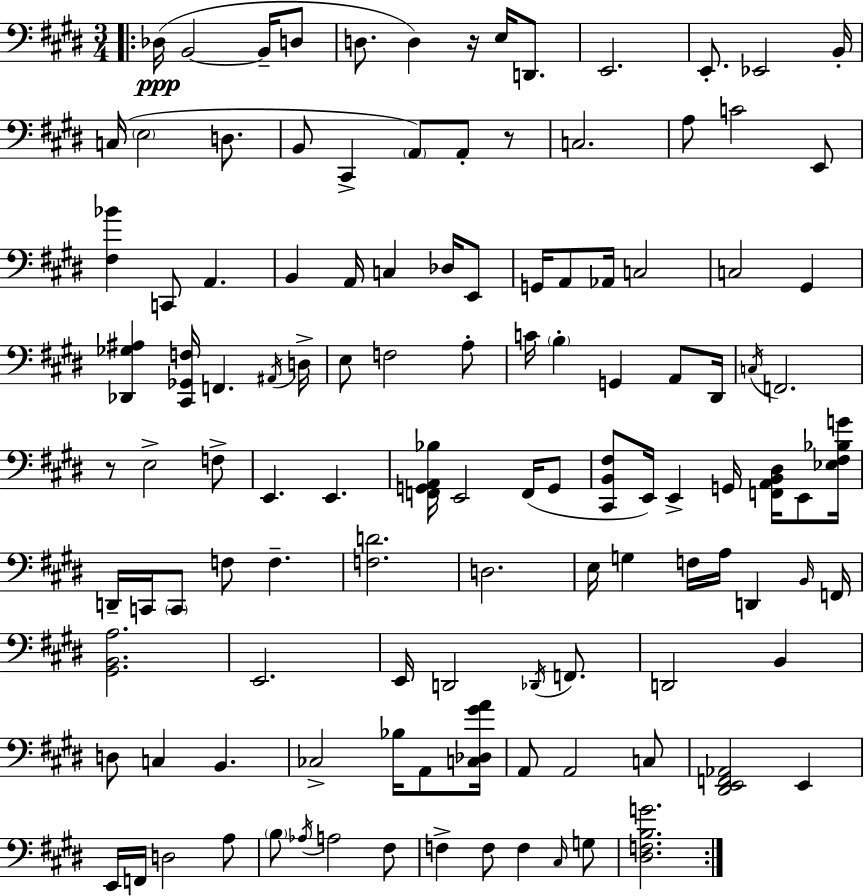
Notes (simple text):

Db3/s B2/h B2/s D3/e D3/e. D3/q R/s E3/s D2/e. E2/h. E2/e. Eb2/h B2/s C3/s E3/h D3/e. B2/e C#2/q A2/e A2/e R/e C3/h. A3/e C4/h E2/e [F#3,Bb4]/q C2/e A2/q. B2/q A2/s C3/q Db3/s E2/e G2/s A2/e Ab2/s C3/h C3/h G#2/q [Db2,Gb3,A#3]/q [C#2,Gb2,F3]/s F2/q. {A#2/s} D3/s E3/e F3/h A3/e C4/s B3/q G2/q A2/e D#2/s {C3/s} F2/h. R/e E3/h F3/e E2/q. E2/q. [F2,G2,A2,Bb3]/s E2/h F2/s G2/e [C#2,B2,F#3]/e E2/s E2/q G2/s [F2,A2,B2,D#3]/s E2/e [Eb3,F#3,Bb3,G4]/s D2/s C2/s C2/e F3/e F3/q. [F3,D4]/h. D3/h. E3/s G3/q F3/s A3/s D2/q {B2/s} F2/s [G#2,B2,A3]/h. E2/h. E2/s D2/h {Db2/s} F2/e. D2/h B2/q D3/e C3/q B2/q. Cb3/h Bb3/s A2/e [C3,Db3,G#4,A4]/s A2/e A2/h C3/e [D#2,E2,F2,Ab2]/h E2/q E2/s F2/s D3/h A3/e B3/e {Ab3/s} A3/h F#3/e F3/q F3/e F3/q {C#3/s} G3/e [D#3,F3,B3,G4]/h.